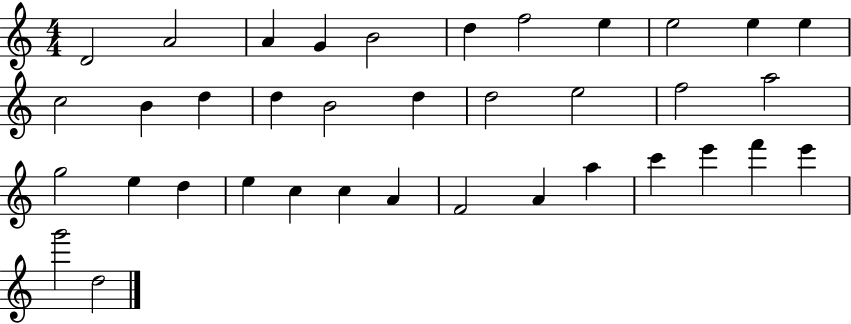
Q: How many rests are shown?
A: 0